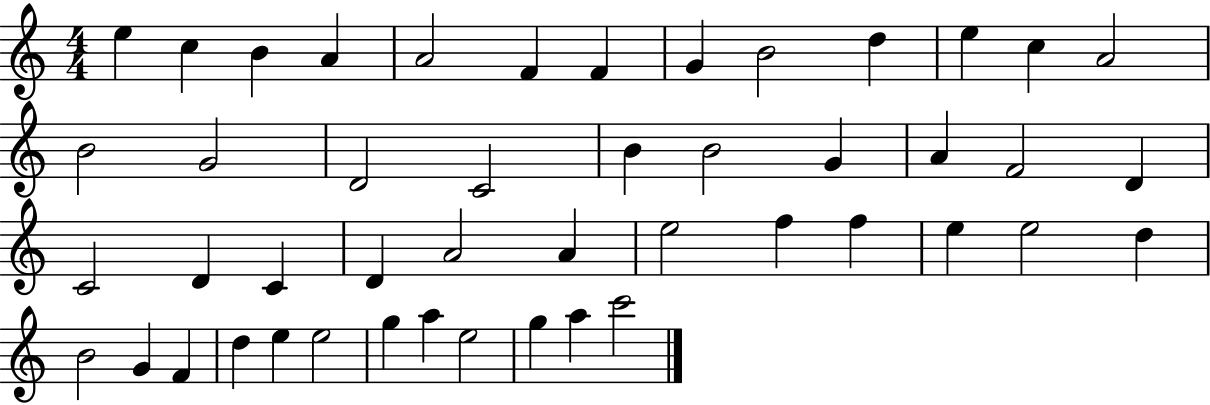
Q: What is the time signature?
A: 4/4